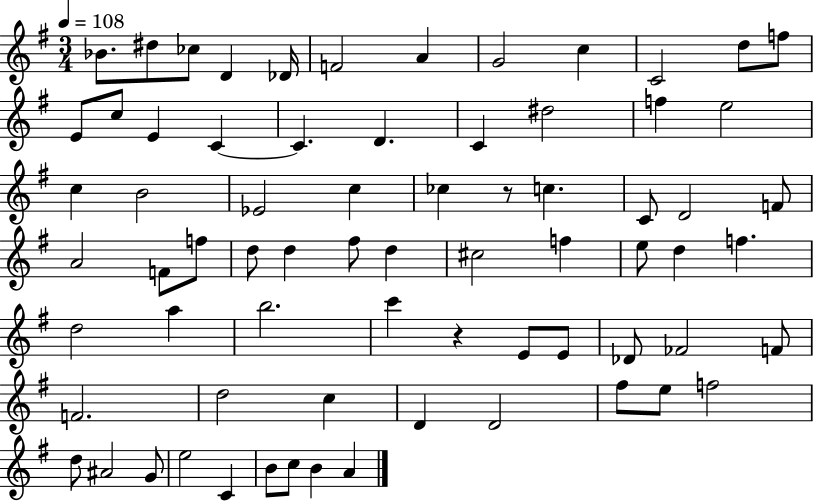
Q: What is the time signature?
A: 3/4